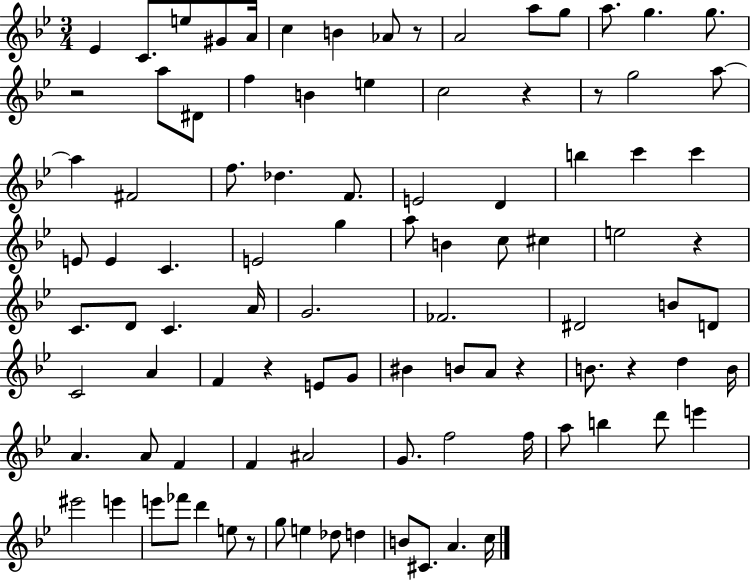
Eb4/q C4/e. E5/e G#4/e A4/s C5/q B4/q Ab4/e R/e A4/h A5/e G5/e A5/e. G5/q. G5/e. R/h A5/e D#4/e F5/q B4/q E5/q C5/h R/q R/e G5/h A5/e A5/q F#4/h F5/e. Db5/q. F4/e. E4/h D4/q B5/q C6/q C6/q E4/e E4/q C4/q. E4/h G5/q A5/e B4/q C5/e C#5/q E5/h R/q C4/e. D4/e C4/q. A4/s G4/h. Fb4/h. D#4/h B4/e D4/e C4/h A4/q F4/q R/q E4/e G4/e B#4/q B4/e A4/e R/q B4/e. R/q D5/q B4/s A4/q. A4/e F4/q F4/q A#4/h G4/e. F5/h F5/s A5/e B5/q D6/e E6/q E#6/h E6/q E6/e Fb6/e D6/q E5/e R/e G5/e E5/q Db5/e D5/q B4/e C#4/e. A4/q. C5/s